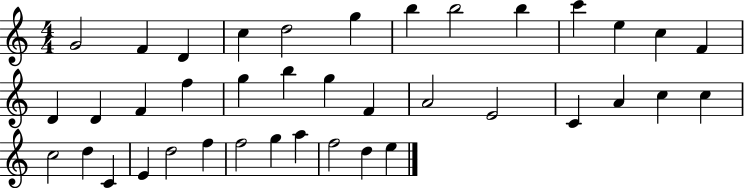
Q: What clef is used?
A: treble